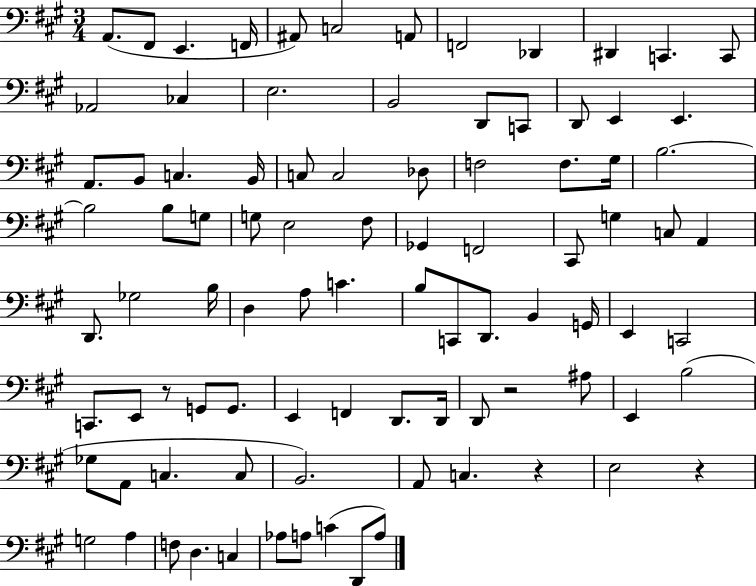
A2/e. F#2/e E2/q. F2/s A#2/e C3/h A2/e F2/h Db2/q D#2/q C2/q. C2/e Ab2/h Cb3/q E3/h. B2/h D2/e C2/e D2/e E2/q E2/q. A2/e. B2/e C3/q. B2/s C3/e C3/h Db3/e F3/h F3/e. G#3/s B3/h. B3/h B3/e G3/e G3/e E3/h F#3/e Gb2/q F2/h C#2/e G3/q C3/e A2/q D2/e. Gb3/h B3/s D3/q A3/e C4/q. B3/e C2/e D2/e. B2/q G2/s E2/q C2/h C2/e. E2/e R/e G2/e G2/e. E2/q F2/q D2/e. D2/s D2/e R/h A#3/e E2/q B3/h Gb3/e A2/e C3/q. C3/e B2/h. A2/e C3/q. R/q E3/h R/q G3/h A3/q F3/e D3/q. C3/q Ab3/e A3/e C4/q D2/e A3/e